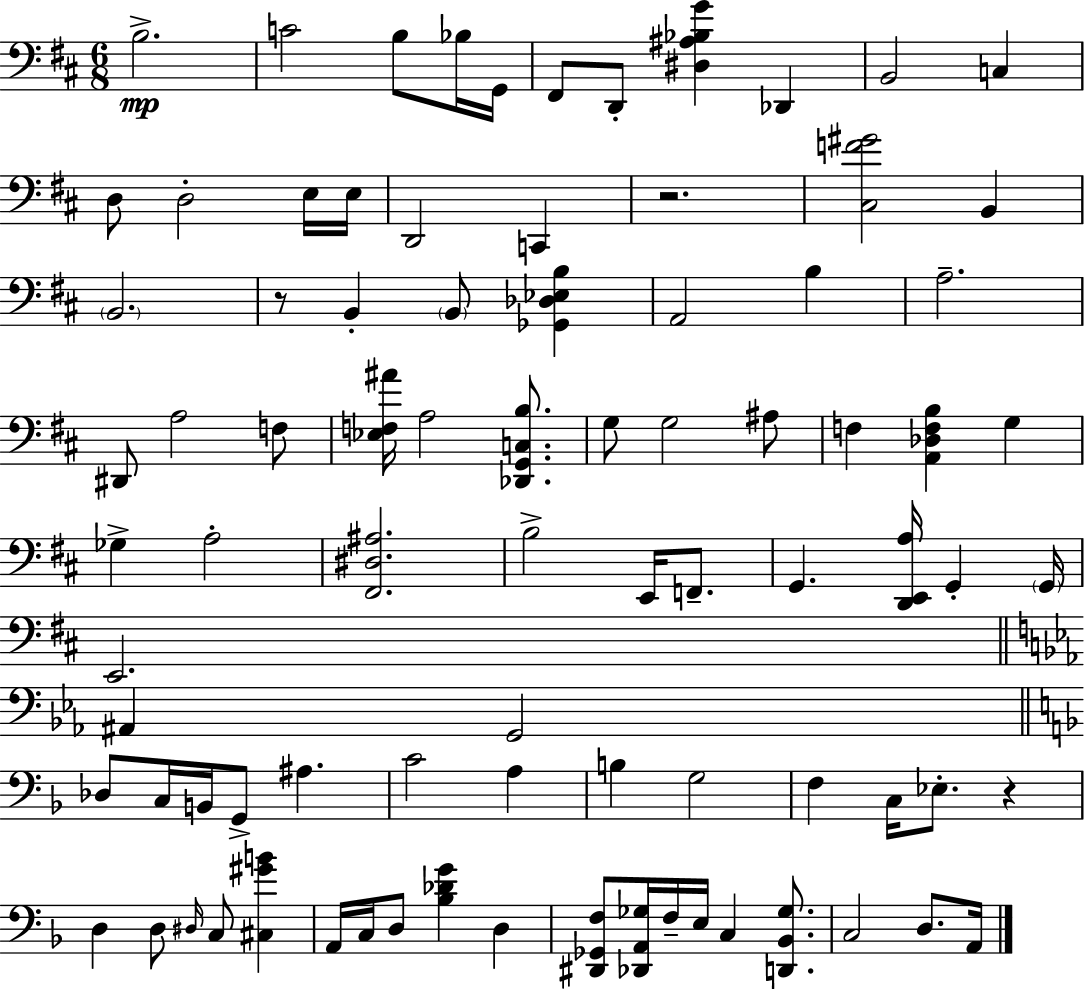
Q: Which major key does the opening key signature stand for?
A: D major